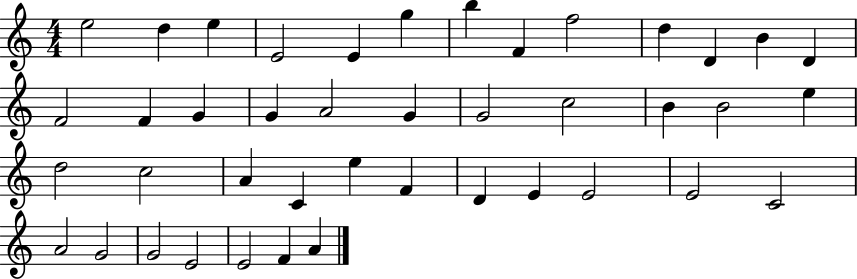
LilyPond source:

{
  \clef treble
  \numericTimeSignature
  \time 4/4
  \key c \major
  e''2 d''4 e''4 | e'2 e'4 g''4 | b''4 f'4 f''2 | d''4 d'4 b'4 d'4 | \break f'2 f'4 g'4 | g'4 a'2 g'4 | g'2 c''2 | b'4 b'2 e''4 | \break d''2 c''2 | a'4 c'4 e''4 f'4 | d'4 e'4 e'2 | e'2 c'2 | \break a'2 g'2 | g'2 e'2 | e'2 f'4 a'4 | \bar "|."
}